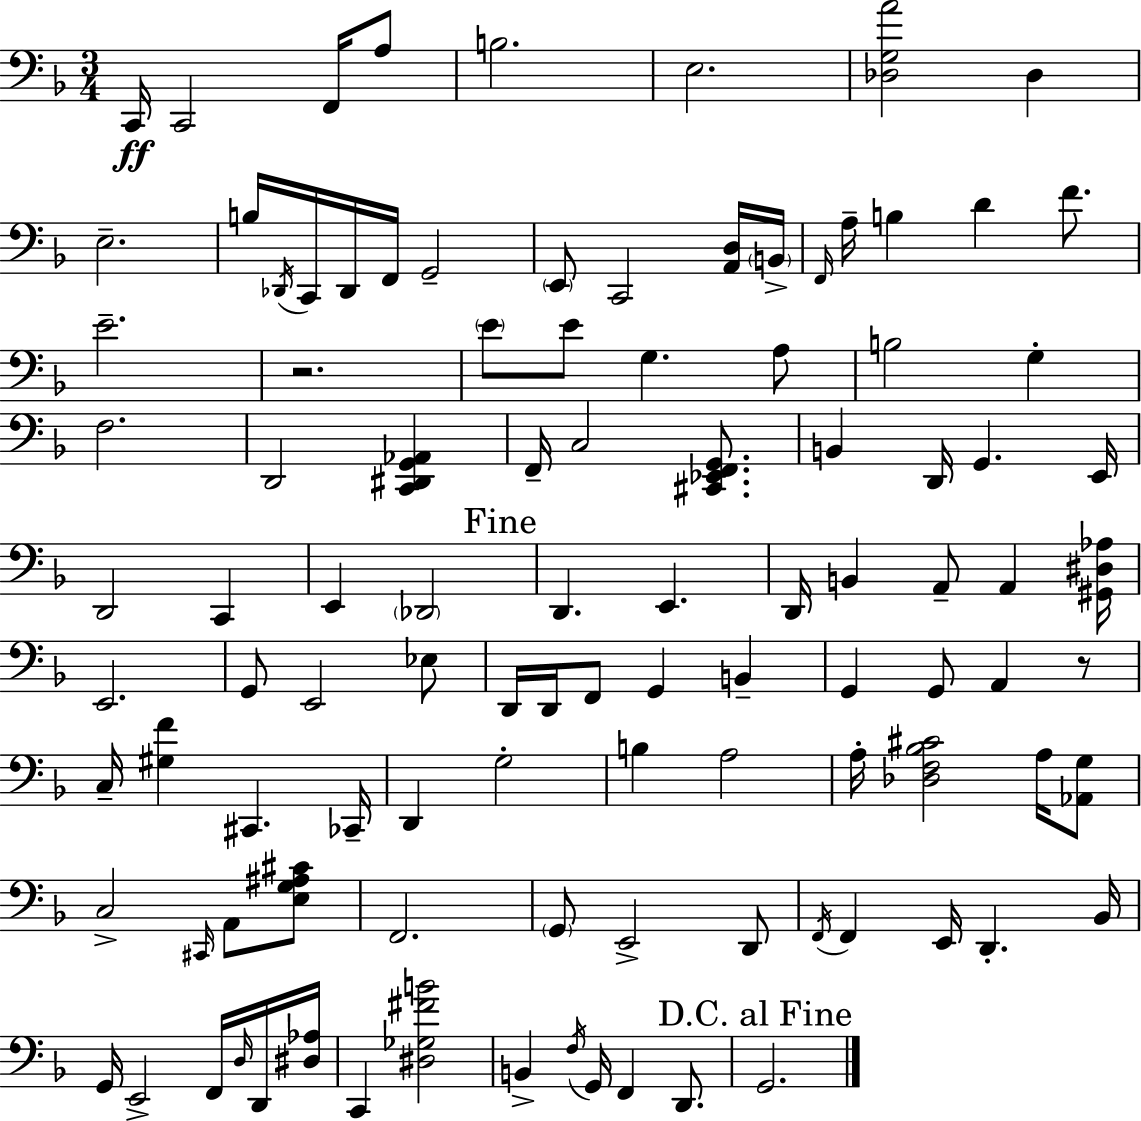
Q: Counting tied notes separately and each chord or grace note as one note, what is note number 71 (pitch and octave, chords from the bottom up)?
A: B3